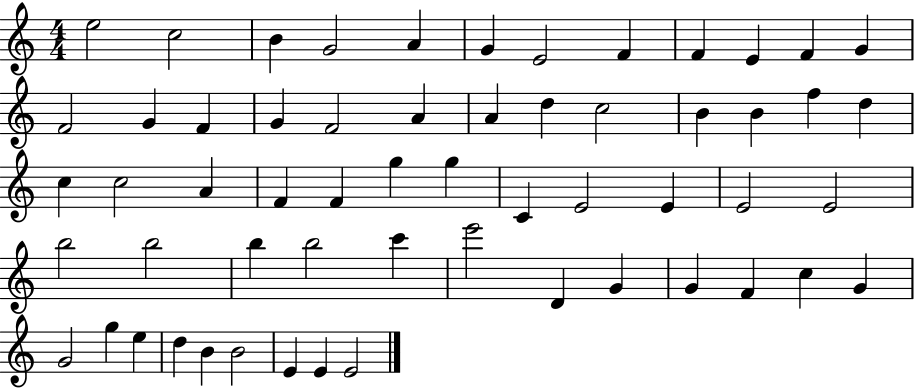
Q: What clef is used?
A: treble